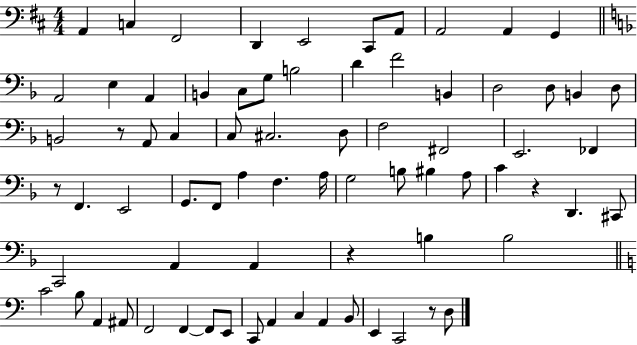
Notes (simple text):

A2/q C3/q F#2/h D2/q E2/h C#2/e A2/e A2/h A2/q G2/q A2/h E3/q A2/q B2/q C3/e G3/e B3/h D4/q F4/h B2/q D3/h D3/e B2/q D3/e B2/h R/e A2/e C3/q C3/e C#3/h. D3/e F3/h F#2/h E2/h. Fb2/q R/e F2/q. E2/h G2/e. F2/e A3/q F3/q. A3/s G3/h B3/e B#3/q A3/e C4/q R/q D2/q. C#2/e C2/h A2/q A2/q R/q B3/q B3/h C4/h B3/e A2/q A#2/e F2/h F2/q F2/e E2/e C2/e A2/q C3/q A2/q B2/e E2/q C2/h R/e D3/e